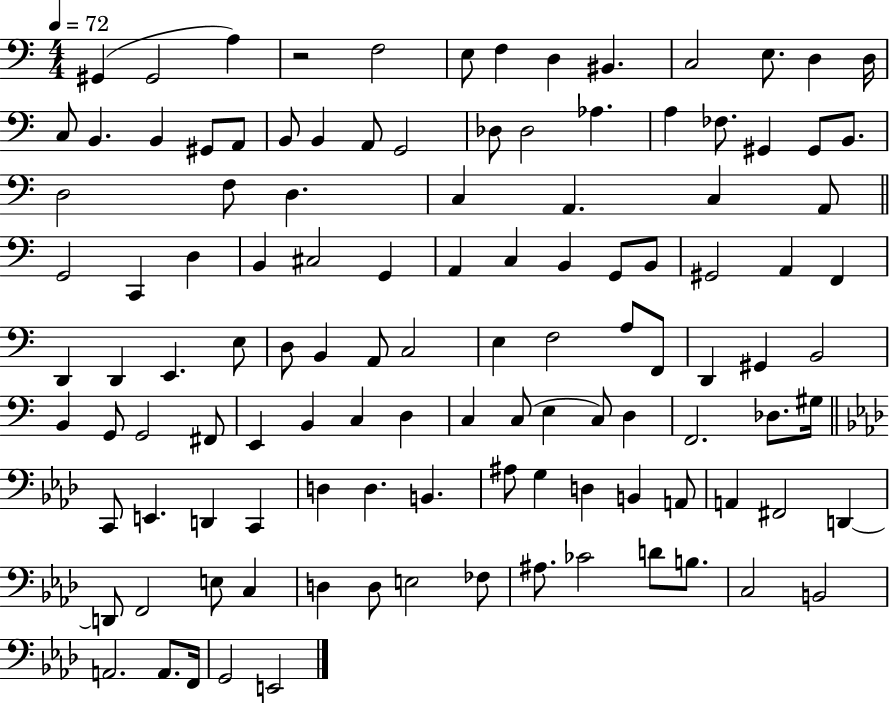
{
  \clef bass
  \numericTimeSignature
  \time 4/4
  \key c \major
  \tempo 4 = 72
  gis,4( gis,2 a4) | r2 f2 | e8 f4 d4 bis,4. | c2 e8. d4 d16 | \break c8 b,4. b,4 gis,8 a,8 | b,8 b,4 a,8 g,2 | des8 des2 aes4. | a4 fes8. gis,4 gis,8 b,8. | \break d2 f8 d4. | c4 a,4. c4 a,8 | \bar "||" \break \key c \major g,2 c,4 d4 | b,4 cis2 g,4 | a,4 c4 b,4 g,8 b,8 | gis,2 a,4 f,4 | \break d,4 d,4 e,4. e8 | d8 b,4 a,8 c2 | e4 f2 a8 f,8 | d,4 gis,4 b,2 | \break b,4 g,8 g,2 fis,8 | e,4 b,4 c4 d4 | c4 c8( e4 c8) d4 | f,2. des8. gis16 | \break \bar "||" \break \key f \minor c,8 e,4. d,4 c,4 | d4 d4. b,4. | ais8 g4 d4 b,4 a,8 | a,4 fis,2 d,4~ | \break d,8 f,2 e8 c4 | d4 d8 e2 fes8 | ais8. ces'2 d'8 b8. | c2 b,2 | \break a,2. a,8. f,16 | g,2 e,2 | \bar "|."
}